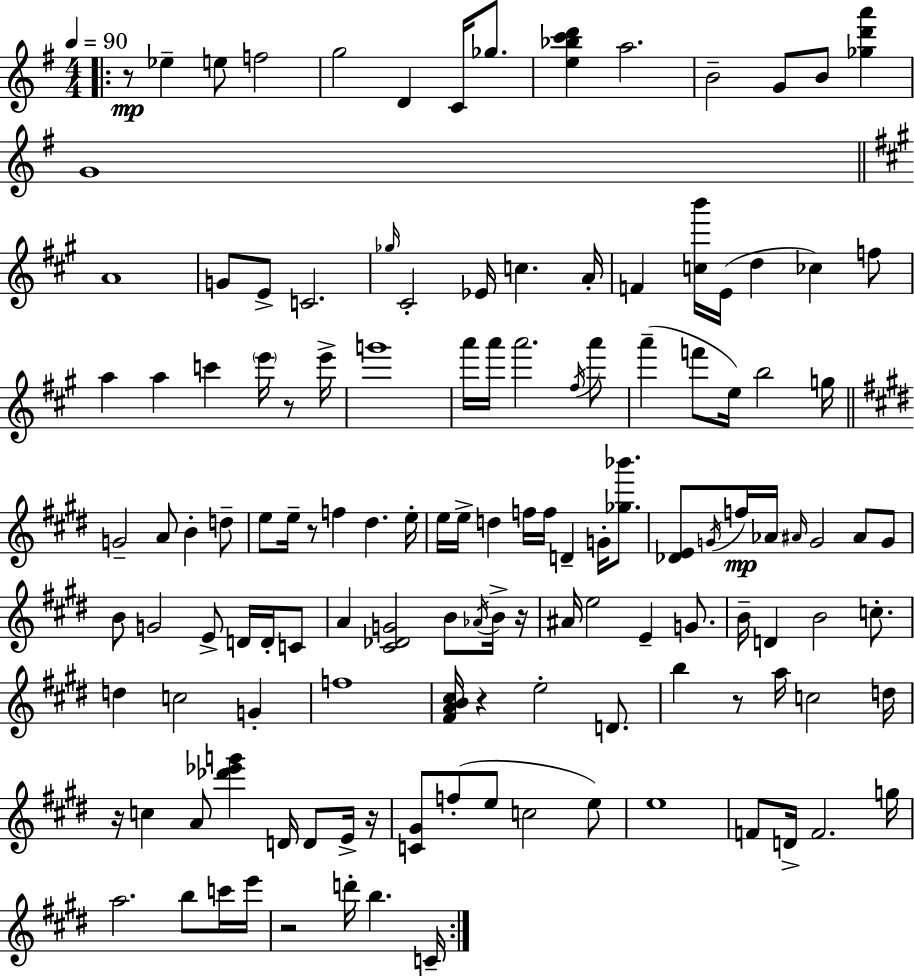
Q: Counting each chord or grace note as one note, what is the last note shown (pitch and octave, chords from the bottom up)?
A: C4